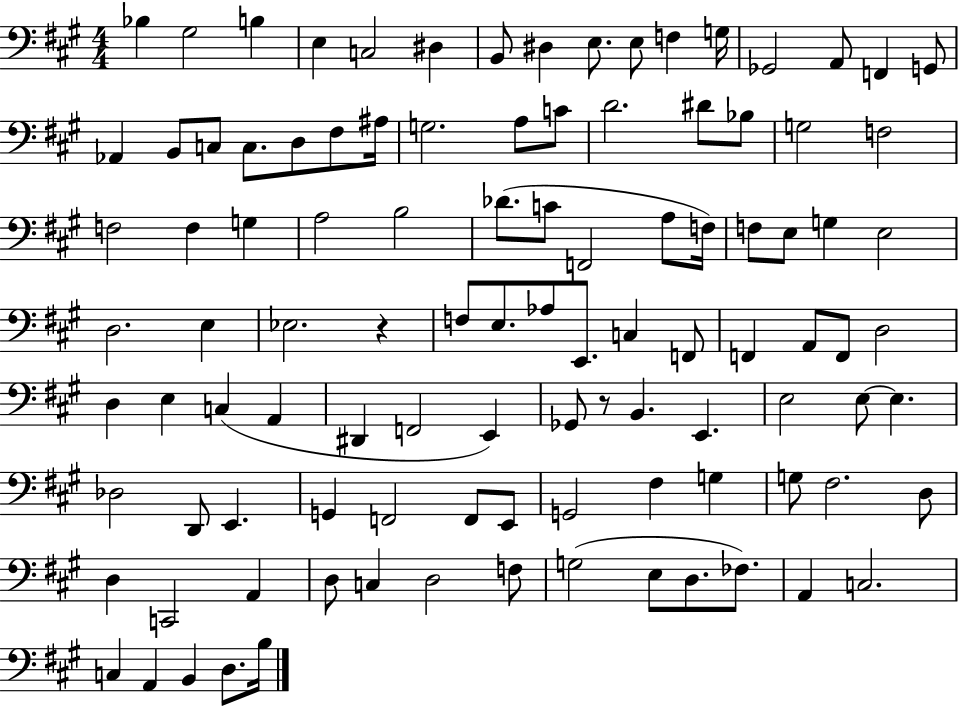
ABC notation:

X:1
T:
M:4/4
L:1/8
K:A clef=bass
_B,2 G,4 =B,2 | E,2 =C,4 ^D,2 | B,, ^D,2 E,3/2 E, =F,2 =G,/2 | _G,,4 A,, =F,,2 =G,, |
_A,,2 B,, =C, =C,3/2 D, F, ^A,/2 | =G,6 A, =C | D6 ^D _B, | =G,4 =F,4 |
=F,4 =F,2 =G,2 | A,4 B,4 | (_D3/2 =C =F,,4 A, =F,/2) | =F, E, =G,2 E,4 |
D,6 E,2 | _E,6 z2 | =F, E,3/2 _A, E,,3/2 =C,2 =F,, | =F,,2 A,, =F,, D,4 |
D,2 E,2 (=C,2 A,,2 | ^D,,2 =F,,4 E,,2) | _G,, z B,,3 E,,3 | E,4 E,- E,3 |
_D,4 =D,, E,,3 | =G,,2 =F,,4 =F,, E,, | =G,,4 F,2 =G,2 | =G, F,6 D, |
D,2 =C,,4 A,,2 | D, =C,2 D,4 =F, | (=G,4 E, D,3/2 _F,3/2) | A,,2 =C,6 |
=C,2 A,,2 B,,2 D,3/2 B,/2 |]